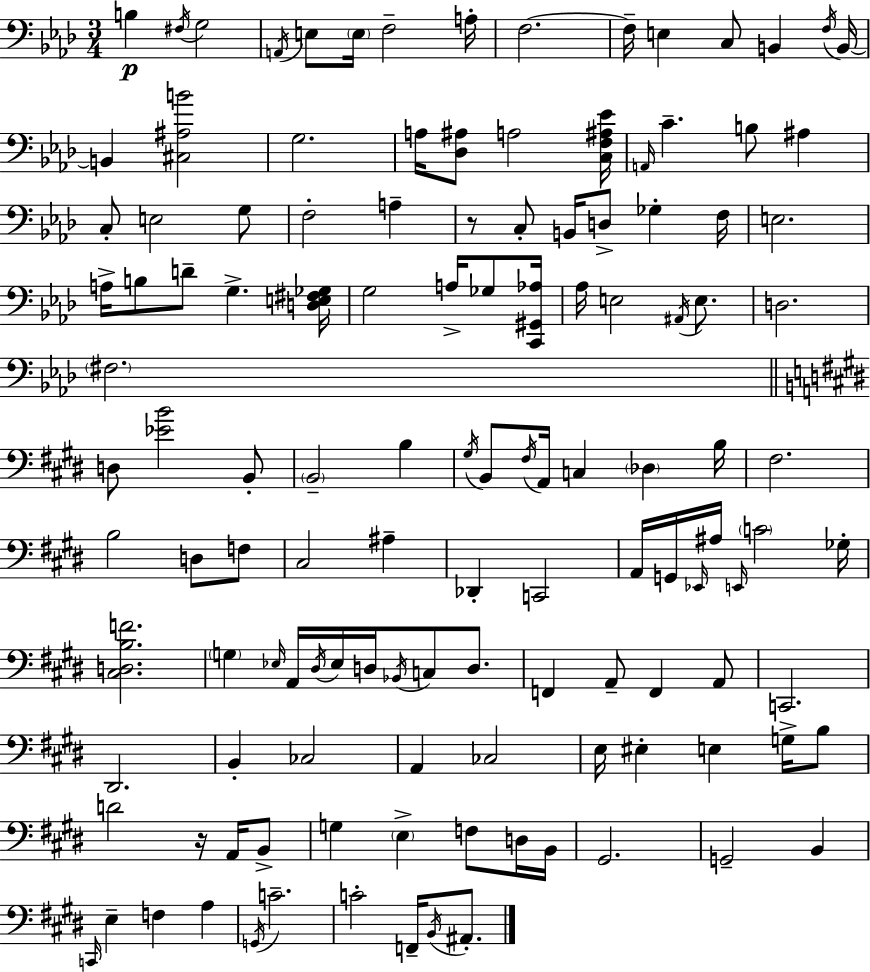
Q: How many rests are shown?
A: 2